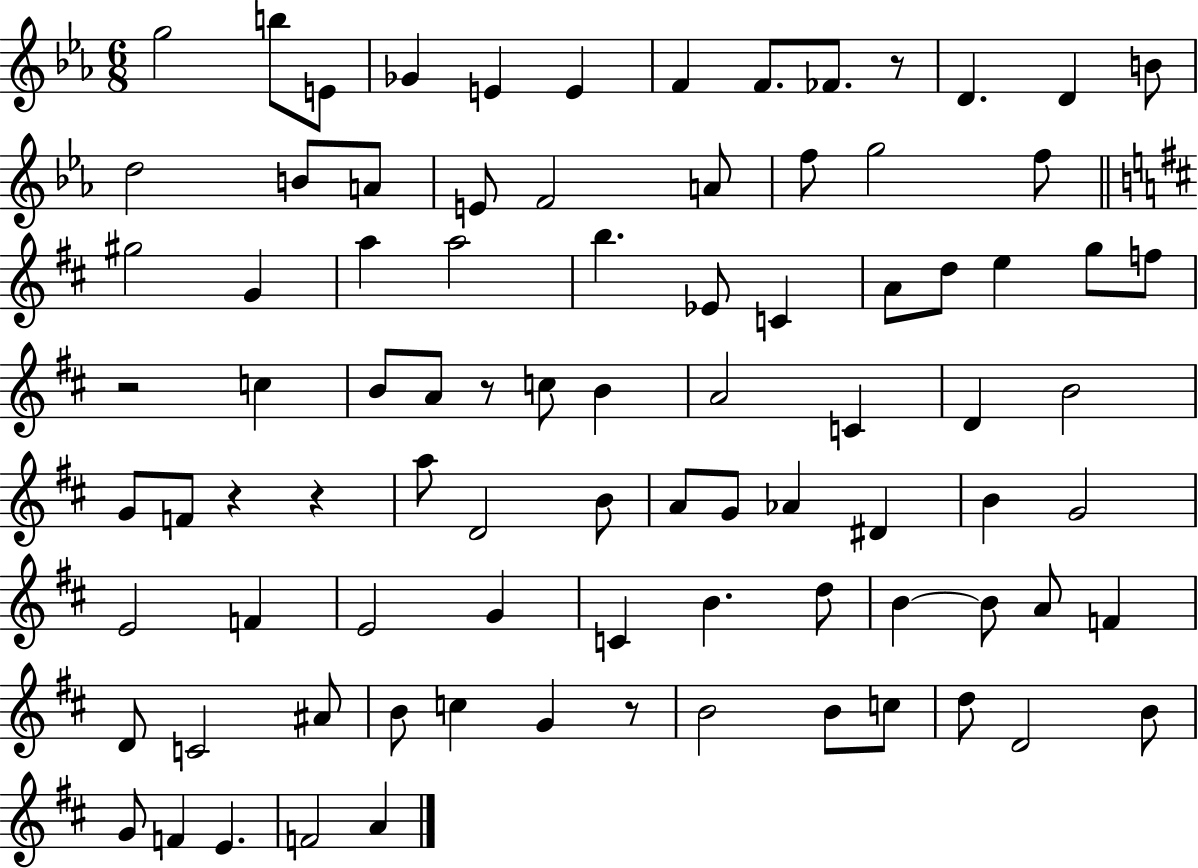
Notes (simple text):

G5/h B5/e E4/e Gb4/q E4/q E4/q F4/q F4/e. Fb4/e. R/e D4/q. D4/q B4/e D5/h B4/e A4/e E4/e F4/h A4/e F5/e G5/h F5/e G#5/h G4/q A5/q A5/h B5/q. Eb4/e C4/q A4/e D5/e E5/q G5/e F5/e R/h C5/q B4/e A4/e R/e C5/e B4/q A4/h C4/q D4/q B4/h G4/e F4/e R/q R/q A5/e D4/h B4/e A4/e G4/e Ab4/q D#4/q B4/q G4/h E4/h F4/q E4/h G4/q C4/q B4/q. D5/e B4/q B4/e A4/e F4/q D4/e C4/h A#4/e B4/e C5/q G4/q R/e B4/h B4/e C5/e D5/e D4/h B4/e G4/e F4/q E4/q. F4/h A4/q